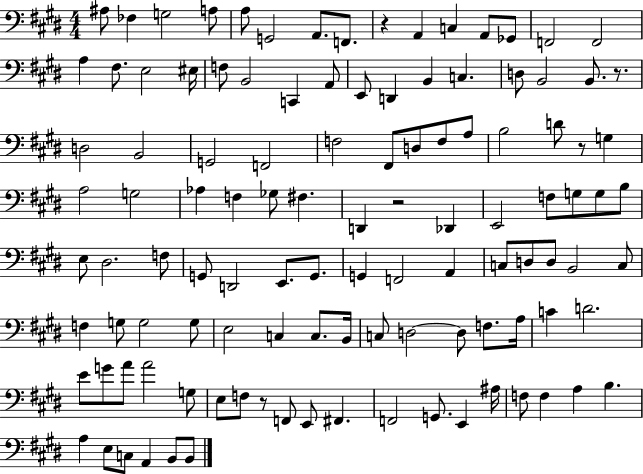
X:1
T:
M:4/4
L:1/8
K:E clef=bass
^A, _F,2 =G,4 =A, | A, =G,,4 A,,3/2 =F,,3/2 | z2 A,,2 =C,2 A,, _G,, | =F,,4 =F,,4 |
A,2 F,3/2 E,4 ^E,/2 | =F, B,,4 =C,,2 A,, | E,, =D,,2 B,,2 =C,3 | =D, B,,4 B,,3/2 z3/2 |
=D,4 B,,4 | =G,,4 =F,,4 | =F,4 ^F,, =D, =F, A, | B,4 =D z =G,2 |
A,4 =G,4 | _A,2 =F,2 _G, ^F,3 | =D,,2 z4 _D,,2 | E,,4 =F, =G, =G, B, |
E, D,6 =F, | =G,, =D,,4 E,,3/2 =G,,3/2 | =G,,2 =F,,4 A,,2 | =C, =D, =D, B,,4 =C, |
=F,2 =G, =G,4 =G, | E,4 =C,2 =C,3/2 B,,/2 | =C, =D,4- =D, =F,3/2 A,/2 | =C2 =D6 |
E =G A A4 =G, | E, =F, z =F,, E,, ^F,,3 | =F,,4 =G,,3/2 E,,2 ^A,/2 | =F, =F,2 A,2 B,3 |
A,2 E, =C, A,,2 B,, B,, |]